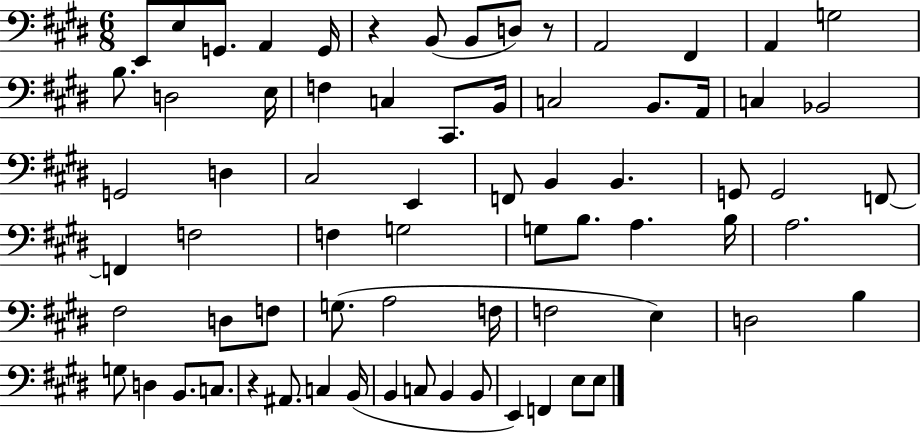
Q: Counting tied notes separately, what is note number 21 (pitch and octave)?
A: B2